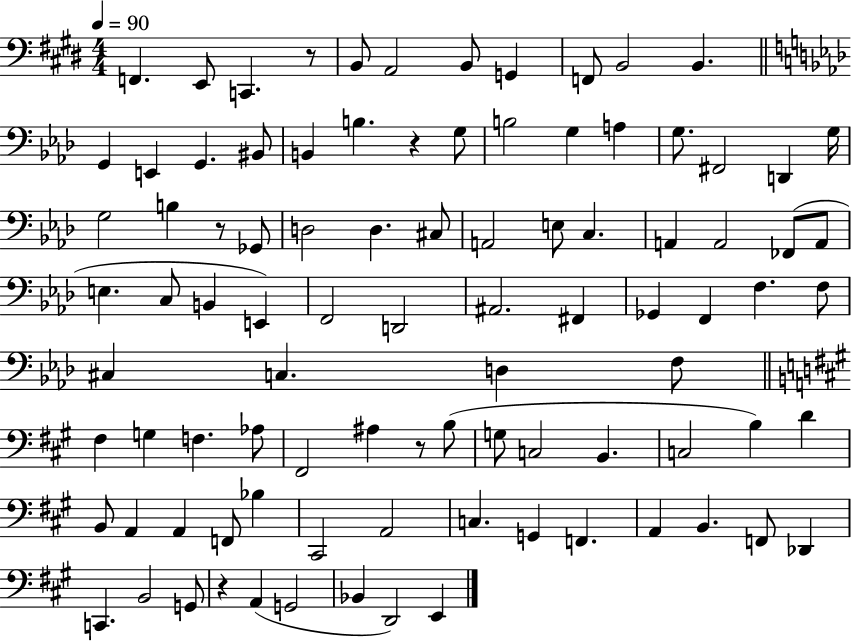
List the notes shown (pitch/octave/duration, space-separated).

F2/q. E2/e C2/q. R/e B2/e A2/h B2/e G2/q F2/e B2/h B2/q. G2/q E2/q G2/q. B#2/e B2/q B3/q. R/q G3/e B3/h G3/q A3/q G3/e. F#2/h D2/q G3/s G3/h B3/q R/e Gb2/e D3/h D3/q. C#3/e A2/h E3/e C3/q. A2/q A2/h Fb2/e A2/e E3/q. C3/e B2/q E2/q F2/h D2/h A#2/h. F#2/q Gb2/q F2/q F3/q. F3/e C#3/q C3/q. D3/q F3/e F#3/q G3/q F3/q. Ab3/e F#2/h A#3/q R/e B3/e G3/e C3/h B2/q. C3/h B3/q D4/q B2/e A2/q A2/q F2/e Bb3/q C#2/h A2/h C3/q. G2/q F2/q. A2/q B2/q. F2/e Db2/q C2/q. B2/h G2/e R/q A2/q G2/h Bb2/q D2/h E2/q